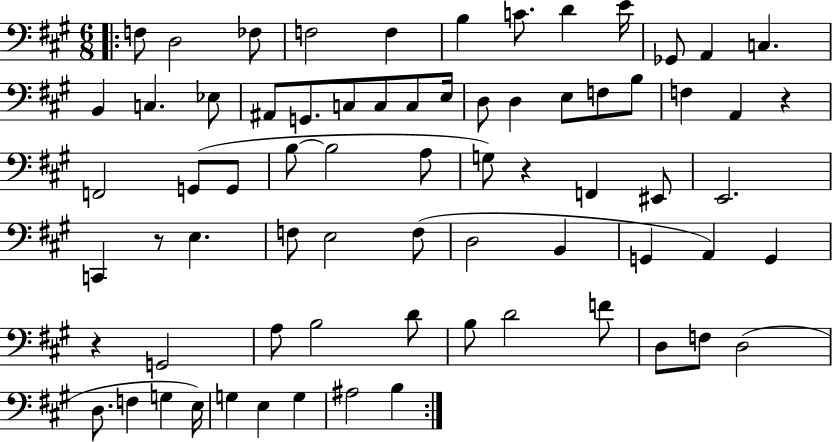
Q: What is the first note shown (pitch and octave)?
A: F3